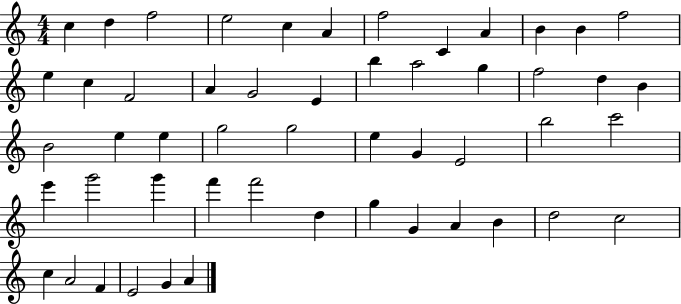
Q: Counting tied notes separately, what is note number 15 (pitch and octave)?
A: F4